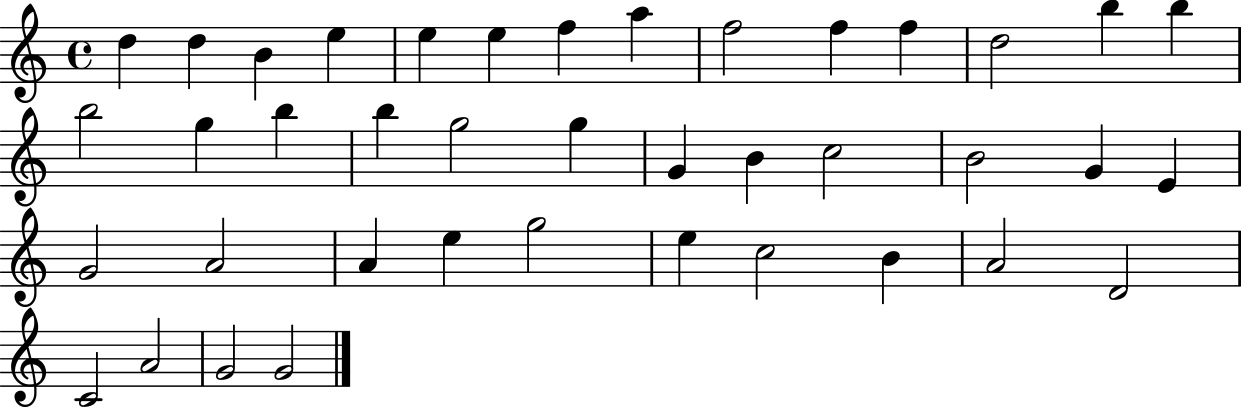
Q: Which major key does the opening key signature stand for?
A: C major